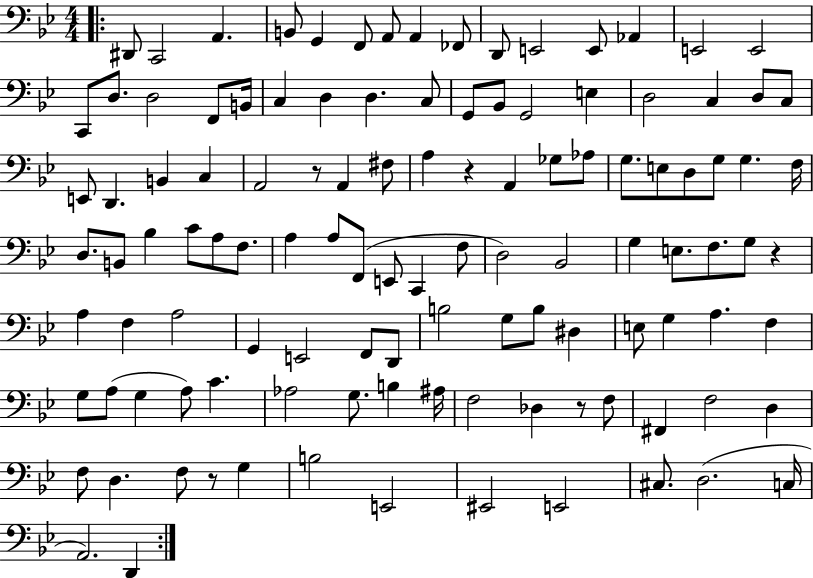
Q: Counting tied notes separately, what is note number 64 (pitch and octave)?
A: G3